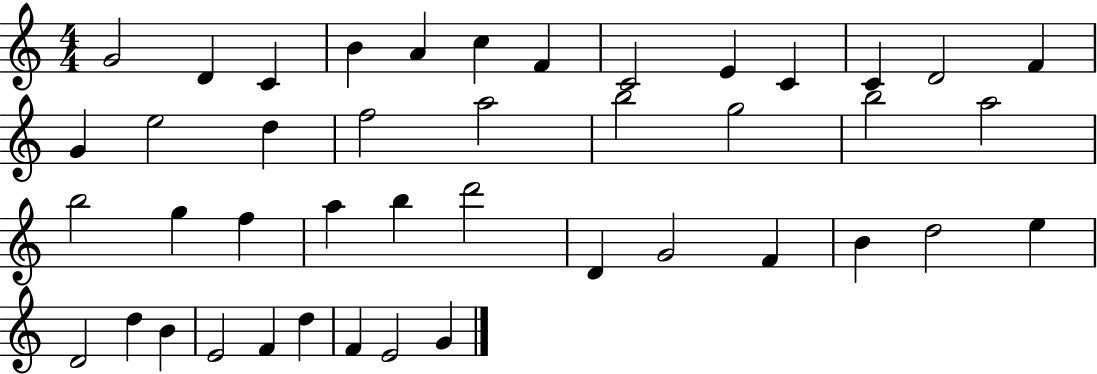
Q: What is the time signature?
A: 4/4